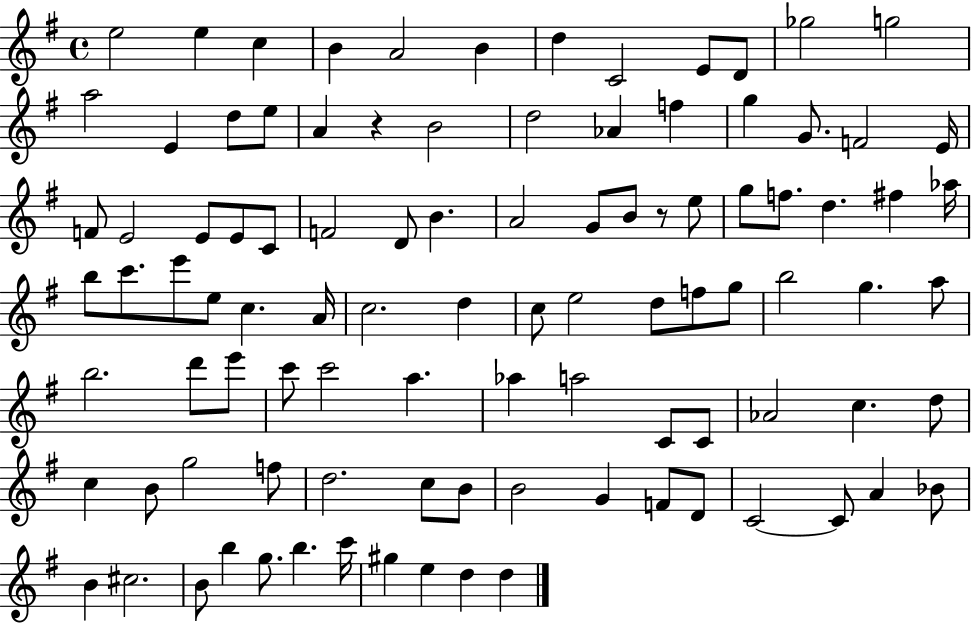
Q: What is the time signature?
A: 4/4